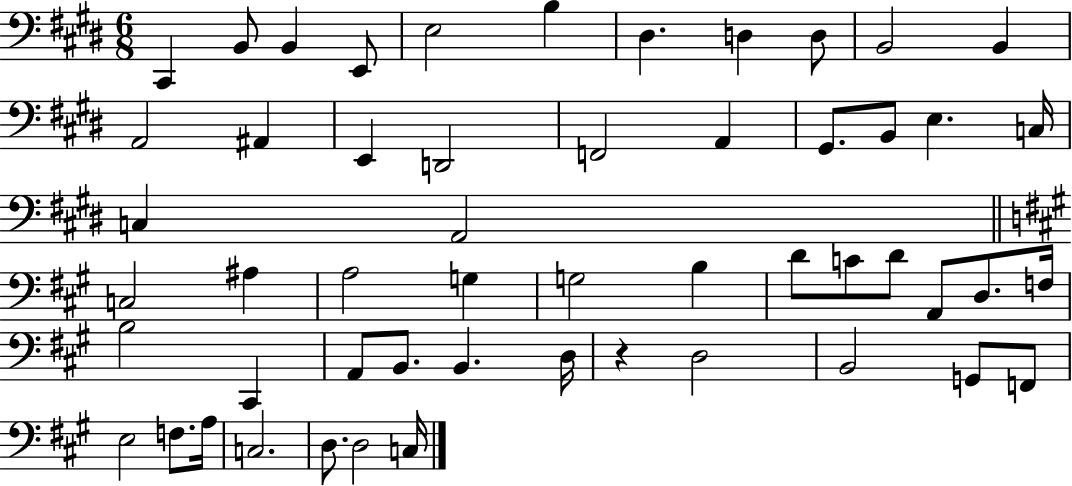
X:1
T:
M:6/8
L:1/8
K:E clef=bass
C,,2 B,, B,,2 E,, | E,4 B,2 | D,3 =D,2 =D, | B,,4 B,,2 |
A,,4 ^A,,2 | E,,2 =D,,4 | =F,,4 A,,2 | G,,3/2 B,, E,3 =C,/2 |
=C,2 A,,4 ||
K:A clef=bass
=C,4 ^A,2 | A,4 =G,2 | =G,4 B,2 | D =C D A,, D,3/2 =F,/2 |
B,4 C,,2 | A,, B,,3/2 B,,3 D,/2 | z2 D,4 | B,,4 =G,, =F,, |
E,4 =F,3/2 A,/2 | =C,6 | D,3/2 D,4 =C,/2 |]